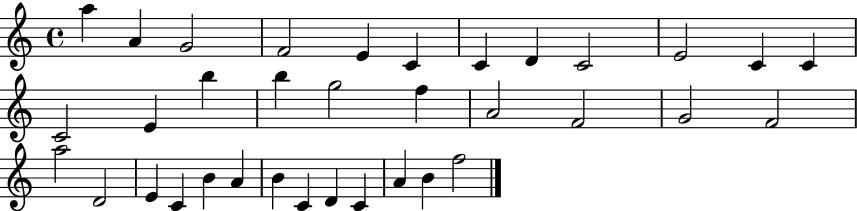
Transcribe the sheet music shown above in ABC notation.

X:1
T:
M:C
L:1/8
K:C
a2 A2 G4 | F4 E2 C2 | C2 D2 C4 | E4 C2 C2 |
C4 E2 b2 | b2 g4 f2 | A4 F4 | G4 F4 |
a4 D4 | E2 C2 B2 A2 | B2 C2 D2 C2 | A2 B2 f4 |]